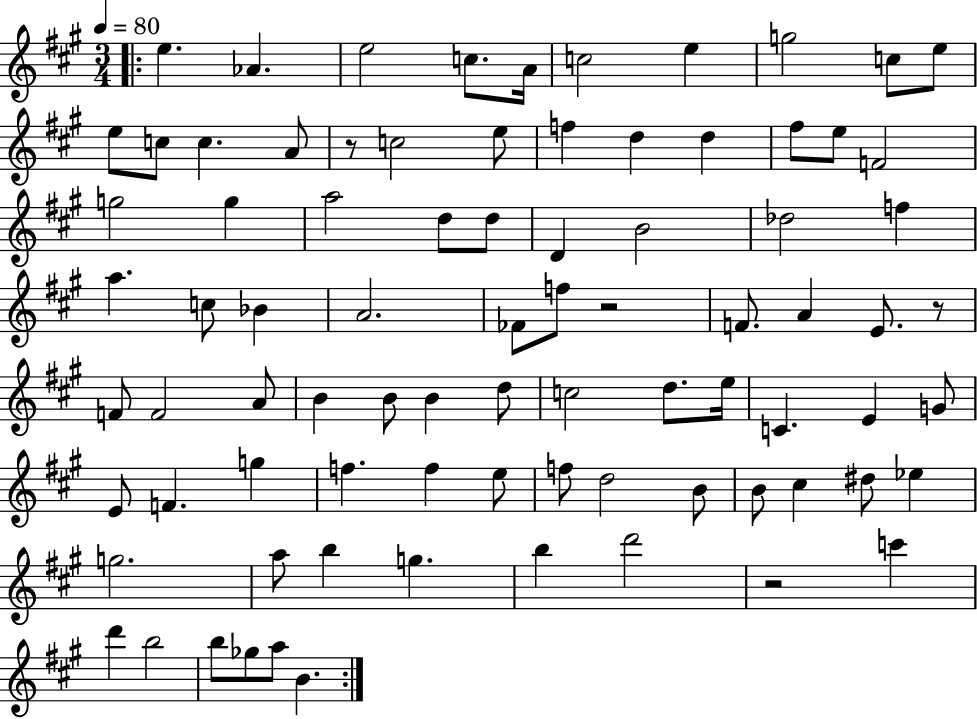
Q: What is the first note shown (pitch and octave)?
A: E5